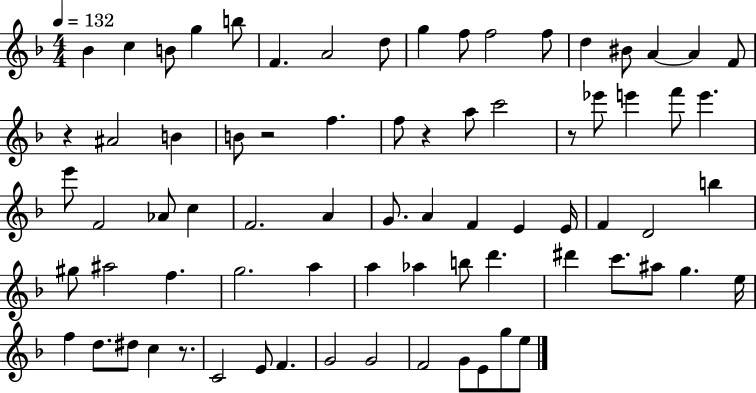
{
  \clef treble
  \numericTimeSignature
  \time 4/4
  \key f \major
  \tempo 4 = 132
  bes'4 c''4 b'8 g''4 b''8 | f'4. a'2 d''8 | g''4 f''8 f''2 f''8 | d''4 bis'8 a'4~ a'4 f'8 | \break r4 ais'2 b'4 | b'8 r2 f''4. | f''8 r4 a''8 c'''2 | r8 ees'''8 e'''4 f'''8 e'''4. | \break e'''8 f'2 aes'8 c''4 | f'2. a'4 | g'8. a'4 f'4 e'4 e'16 | f'4 d'2 b''4 | \break gis''8 ais''2 f''4. | g''2. a''4 | a''4 aes''4 b''8 d'''4. | dis'''4 c'''8. ais''8 g''4. e''16 | \break f''4 d''8. dis''8 c''4 r8. | c'2 e'8 f'4. | g'2 g'2 | f'2 g'8 e'8 g''8 e''8 | \break \bar "|."
}